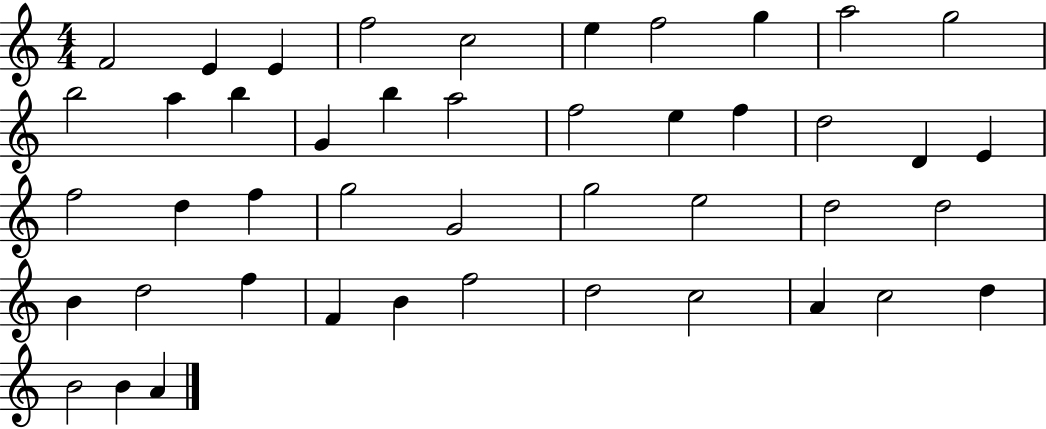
F4/h E4/q E4/q F5/h C5/h E5/q F5/h G5/q A5/h G5/h B5/h A5/q B5/q G4/q B5/q A5/h F5/h E5/q F5/q D5/h D4/q E4/q F5/h D5/q F5/q G5/h G4/h G5/h E5/h D5/h D5/h B4/q D5/h F5/q F4/q B4/q F5/h D5/h C5/h A4/q C5/h D5/q B4/h B4/q A4/q